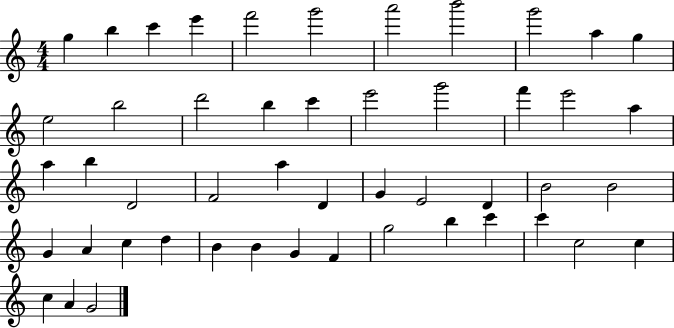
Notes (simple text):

G5/q B5/q C6/q E6/q F6/h G6/h A6/h B6/h G6/h A5/q G5/q E5/h B5/h D6/h B5/q C6/q E6/h G6/h F6/q E6/h A5/q A5/q B5/q D4/h F4/h A5/q D4/q G4/q E4/h D4/q B4/h B4/h G4/q A4/q C5/q D5/q B4/q B4/q G4/q F4/q G5/h B5/q C6/q C6/q C5/h C5/q C5/q A4/q G4/h